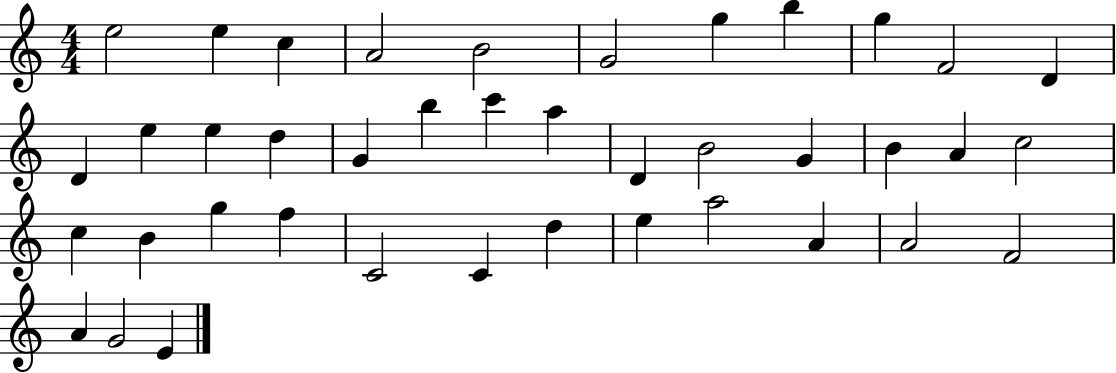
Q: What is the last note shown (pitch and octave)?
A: E4